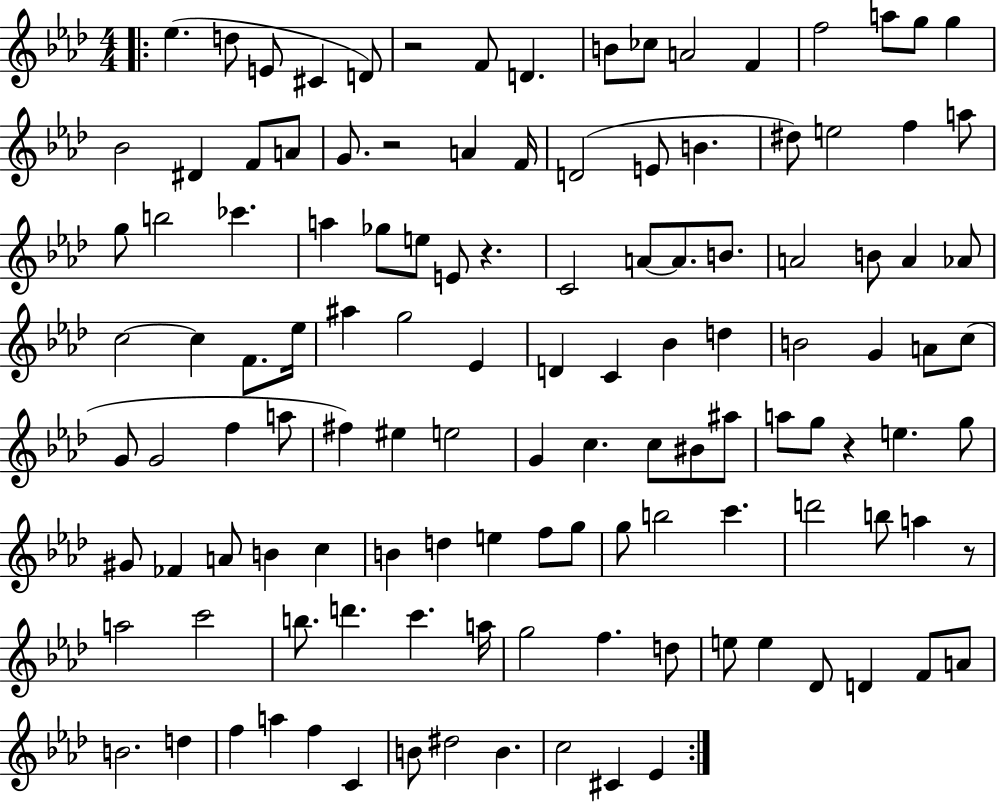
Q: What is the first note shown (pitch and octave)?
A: Eb5